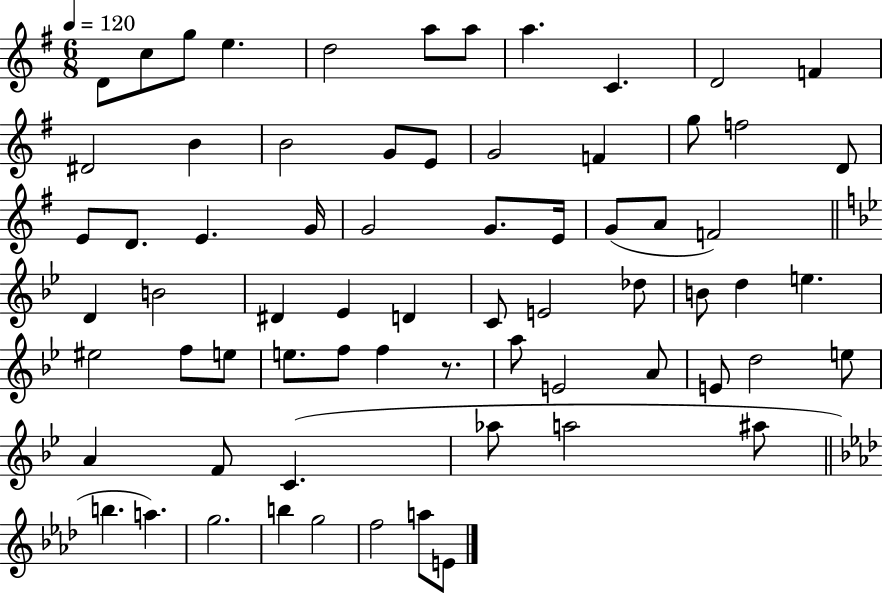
{
  \clef treble
  \numericTimeSignature
  \time 6/8
  \key g \major
  \tempo 4 = 120
  d'8 c''8 g''8 e''4. | d''2 a''8 a''8 | a''4. c'4. | d'2 f'4 | \break dis'2 b'4 | b'2 g'8 e'8 | g'2 f'4 | g''8 f''2 d'8 | \break e'8 d'8. e'4. g'16 | g'2 g'8. e'16 | g'8( a'8 f'2) | \bar "||" \break \key bes \major d'4 b'2 | dis'4 ees'4 d'4 | c'8 e'2 des''8 | b'8 d''4 e''4. | \break eis''2 f''8 e''8 | e''8. f''8 f''4 r8. | a''8 e'2 a'8 | e'8 d''2 e''8 | \break a'4 f'8 c'4.( | aes''8 a''2 ais''8 | \bar "||" \break \key aes \major b''4. a''4.) | g''2. | b''4 g''2 | f''2 a''8 e'8 | \break \bar "|."
}